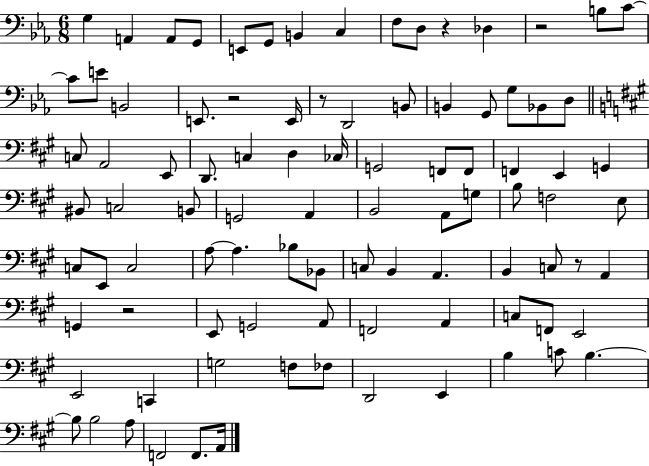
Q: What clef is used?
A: bass